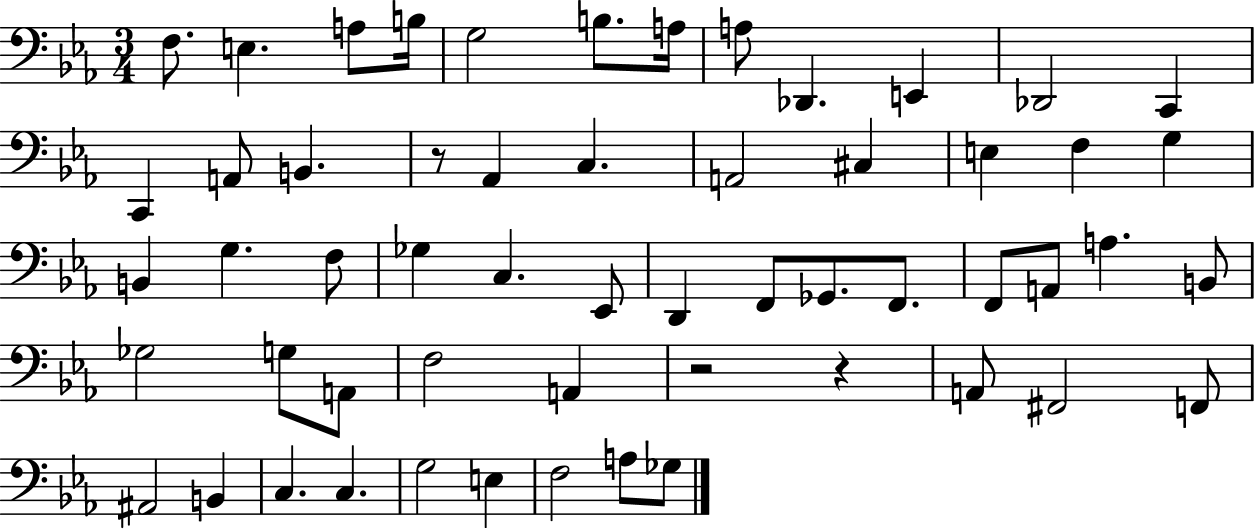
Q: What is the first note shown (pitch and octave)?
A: F3